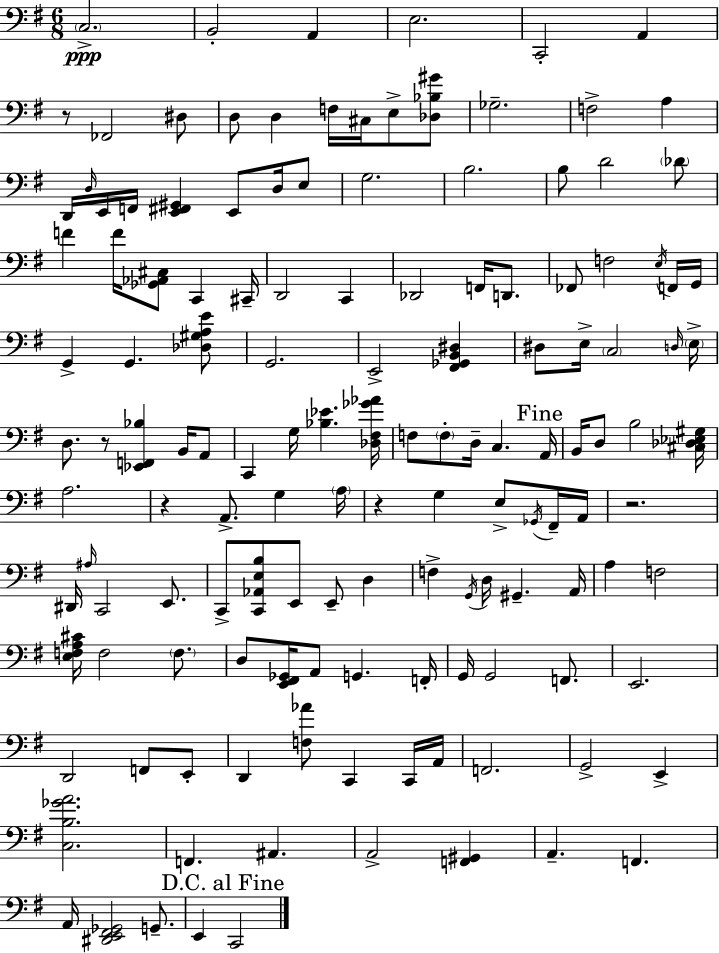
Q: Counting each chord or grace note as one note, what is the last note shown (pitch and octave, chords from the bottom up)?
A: C2